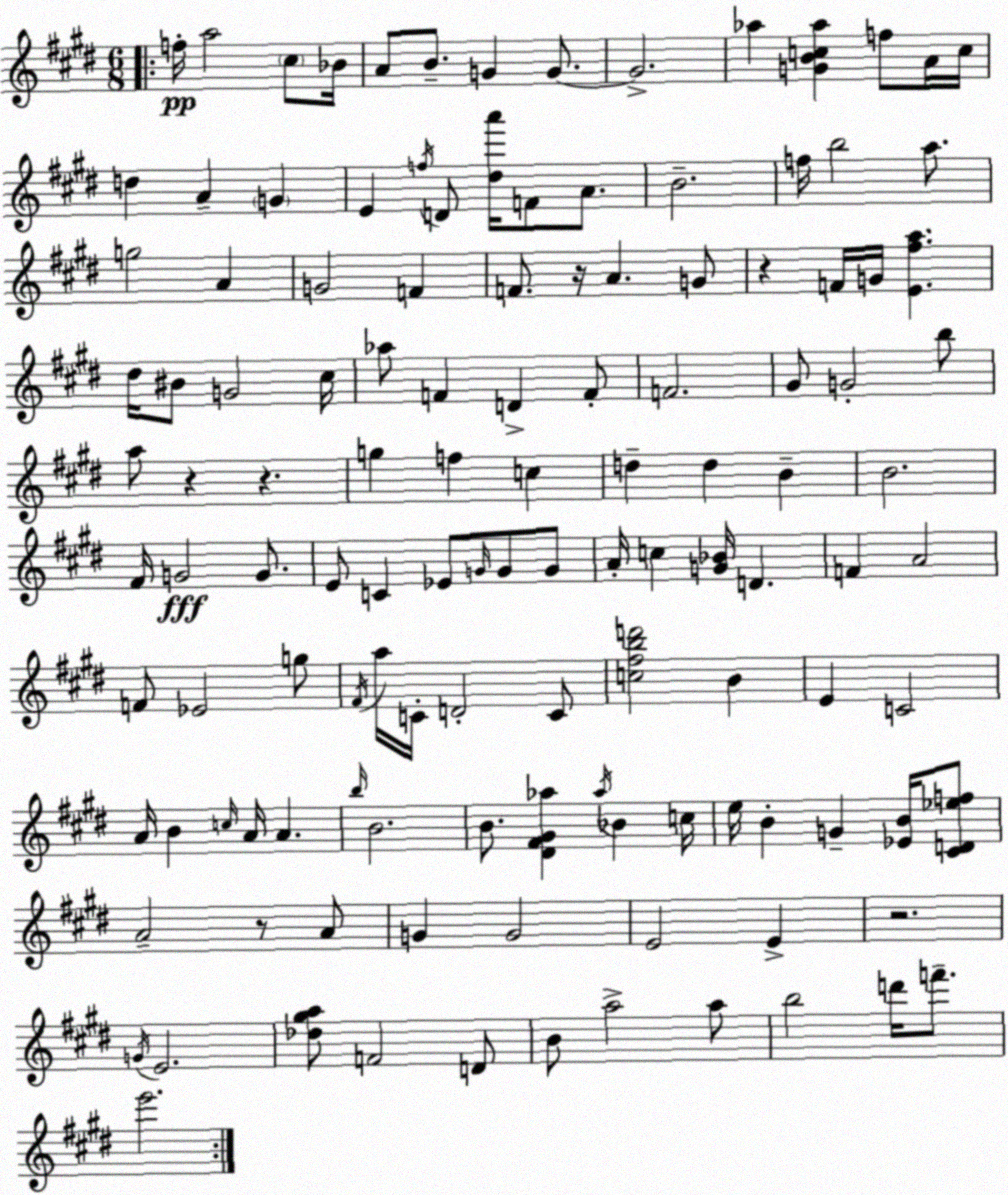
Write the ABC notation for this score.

X:1
T:
M:6/8
L:1/8
K:E
|: !pp!.=f/2 a4 c _B/2 | A !tenuto!B3/2 =G2 =G3/2- | !accent!=G6 | _a2 [=GB=c_a]2 =f =A/2 =c/2 |
=d2 !tenuto!A2 =G2 | E2 {/=f/2} =D [^da']/2 =F A3/2 | !tenuto!B6 | =f/2 b4 a3/2 |
=g4 A2 | =G4 =F2 | =F3/2 z/2 A3 =G | z2 =F/2 =G/2 [E^fa]3 |
d/2 ^B =G4 c/2 | _a =F2 !accent!=D2 .=F | =F6 | G .=G4 b |
a z2 z3 | =g2 =f2 =c2 | !tenuto!=d2 =d2 !tenuto!B2 | B6 |
F/2 !fff!=G4 =G3/2 | E =C2 _E {=G/2} =G =G | .A/2 =c2 [=G_B]/2 =D3 | =F2 A4 |
=F _E4 =g | {/F/2} a/2 .=C/2 .=D4 =C | [=cfb=d']4 B2 | E2 =C4 |
A/2 B2 {=c/2} A/2 A3 | {b/2} B6 | B3/2 [DFG_a]2 {/_a/2} _B2 =c/2 | e/2 .B2 !tenuto!=G2 [_EB]/2 [C=D_e=f] |
!tenuto!A4 z A | =G2 =G4 | E4 !accent!E2 | z6 |
{/=G/2} E6 | [_dga] =F4 =D | B !accent!a4 a | b4 =d'/2 !tenuto!=f'3/2 |
e'6 :|